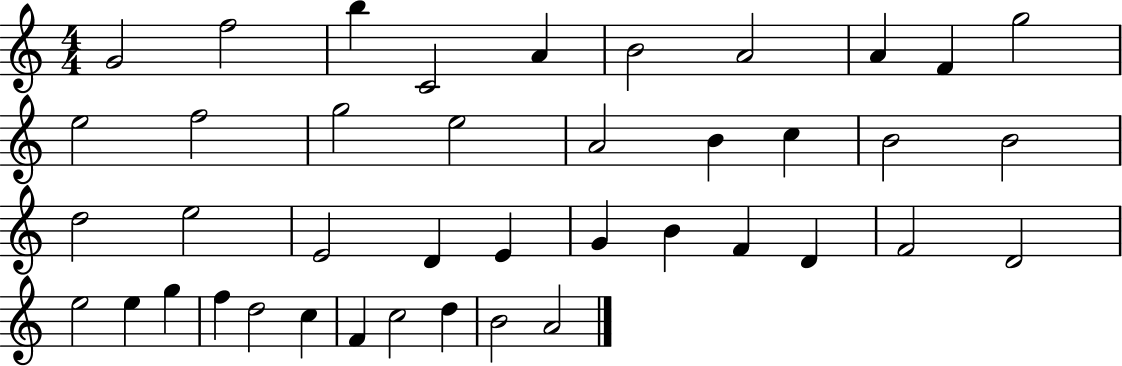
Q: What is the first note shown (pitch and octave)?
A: G4